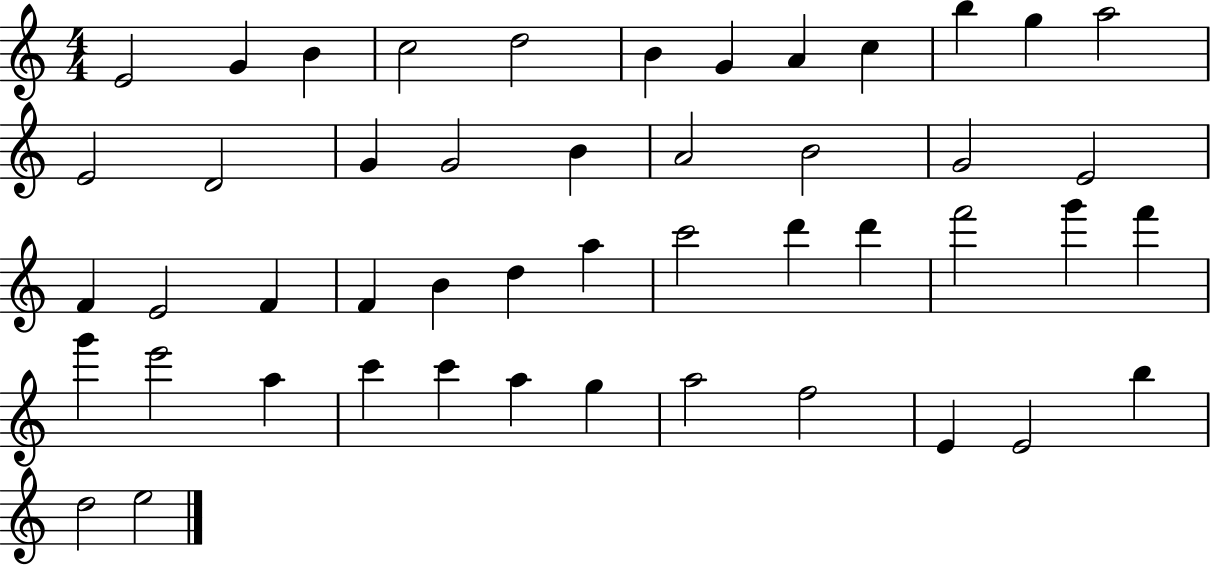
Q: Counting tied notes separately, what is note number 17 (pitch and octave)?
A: B4